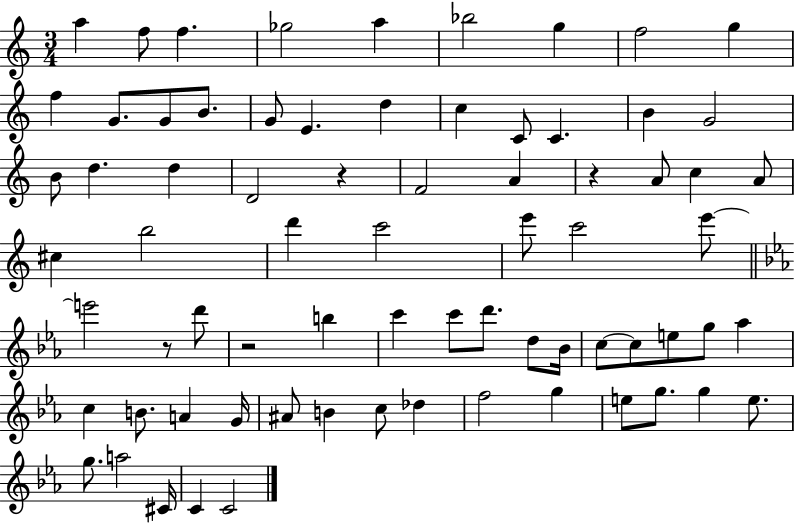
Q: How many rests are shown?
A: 4